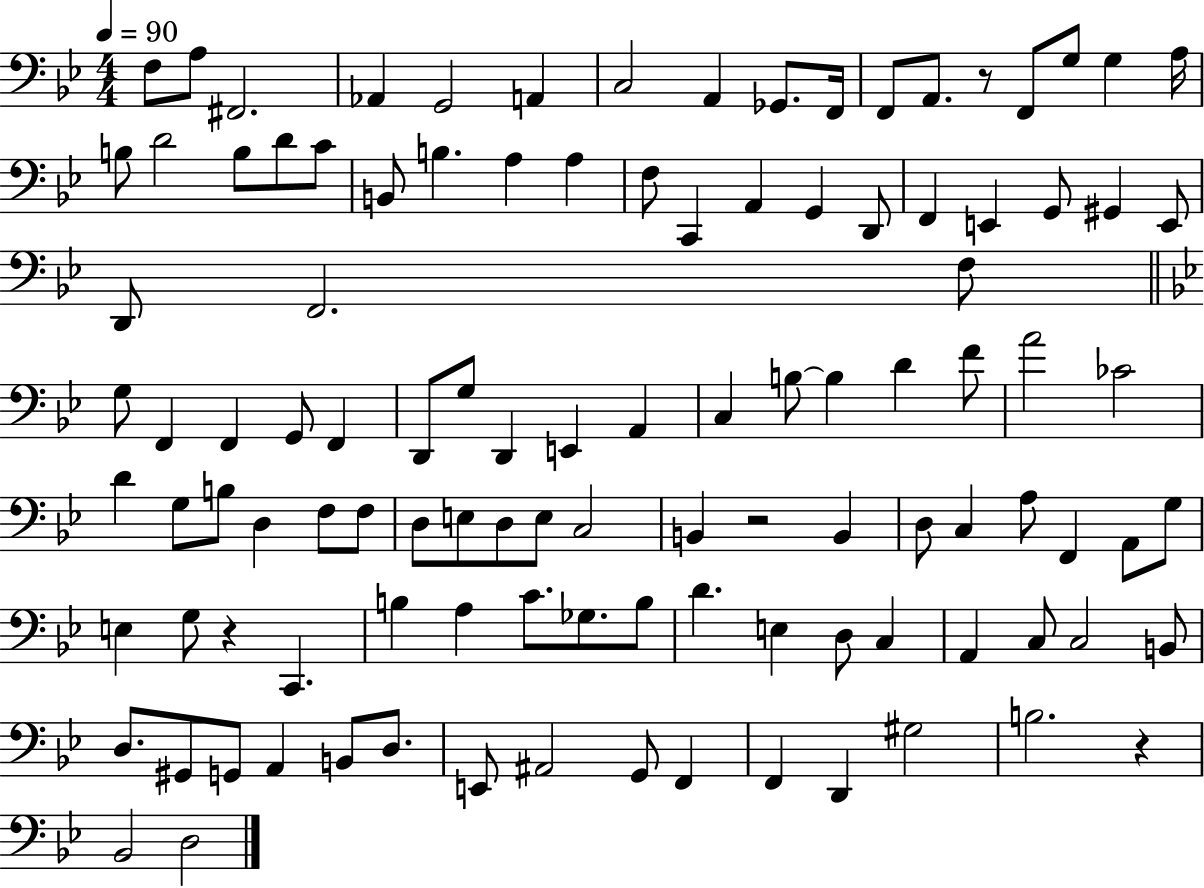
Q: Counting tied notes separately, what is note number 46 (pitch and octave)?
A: D2